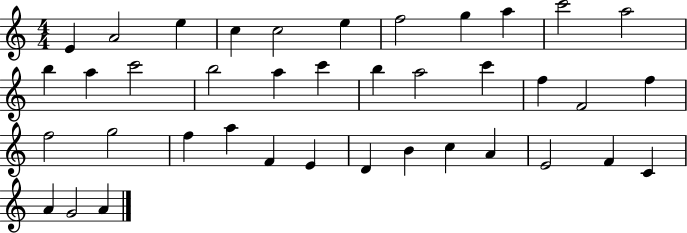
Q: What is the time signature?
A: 4/4